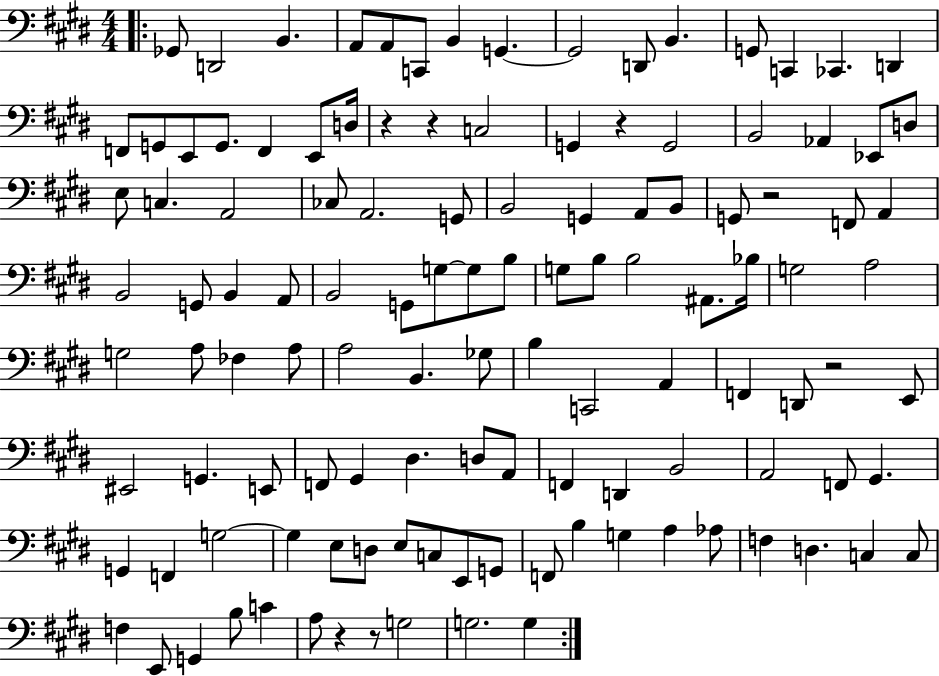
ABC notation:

X:1
T:
M:4/4
L:1/8
K:E clef=bass
|: _G,, =D,,4 B,,3 | A,, A,, =C,, B,,2 =G,,3- | =G,,4 =D,, B,,3 | =G,, =C,,2 _C,,3 =D,,2 |
=F,, =G,, E,, =G,,3/2 =F,,2 E,, =D,/2 | z2 z2 =C,4 | =G,,2 z2 =G,,4 | B,,4 _A,,2 _E,, =D, |
E, =C,3 A,,4 | _C, A,,6 =G,, | B,,4 =G,,2 A,, B,, | =G,, z4 =F,, A,,2 |
B,,4 =G,, B,,2 A,, | B,,4 =G,, =G,- =G, B, | =G, B, B,4 ^A,,3/2 _B,/2 | =G,4 A,4 |
=G,4 A, _F,2 A, | A,4 B,,3 _G, | B,2 =C,,4 A,,2 | =F,,2 =D,, z4 E,, |
^E,,4 =G,,3 =E,, | =F,, G,,2 D,3 =D, A,, | =F,,2 =D,,2 B,,4 | A,,4 =F,, G,,3 |
=G,,2 =F,,2 =G,4- | =G,2 E, =D, E, =C, E,, =G,, | =F,, B,2 =G,2 A,2 _A, | =F,2 =D,3 =C,2 =C, |
=F,2 E,, =G,,2 B, =C2 | A, z2 z =G,4 | =G,6 =G,2 :|